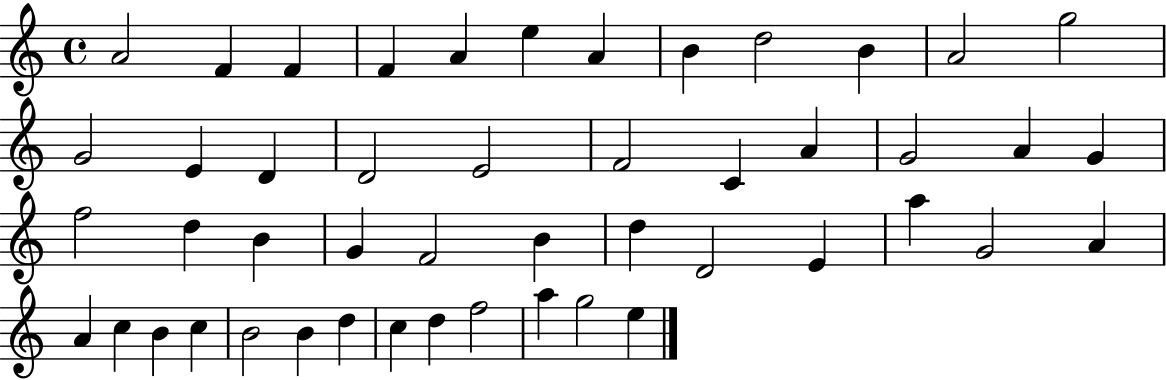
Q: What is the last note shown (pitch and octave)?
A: E5